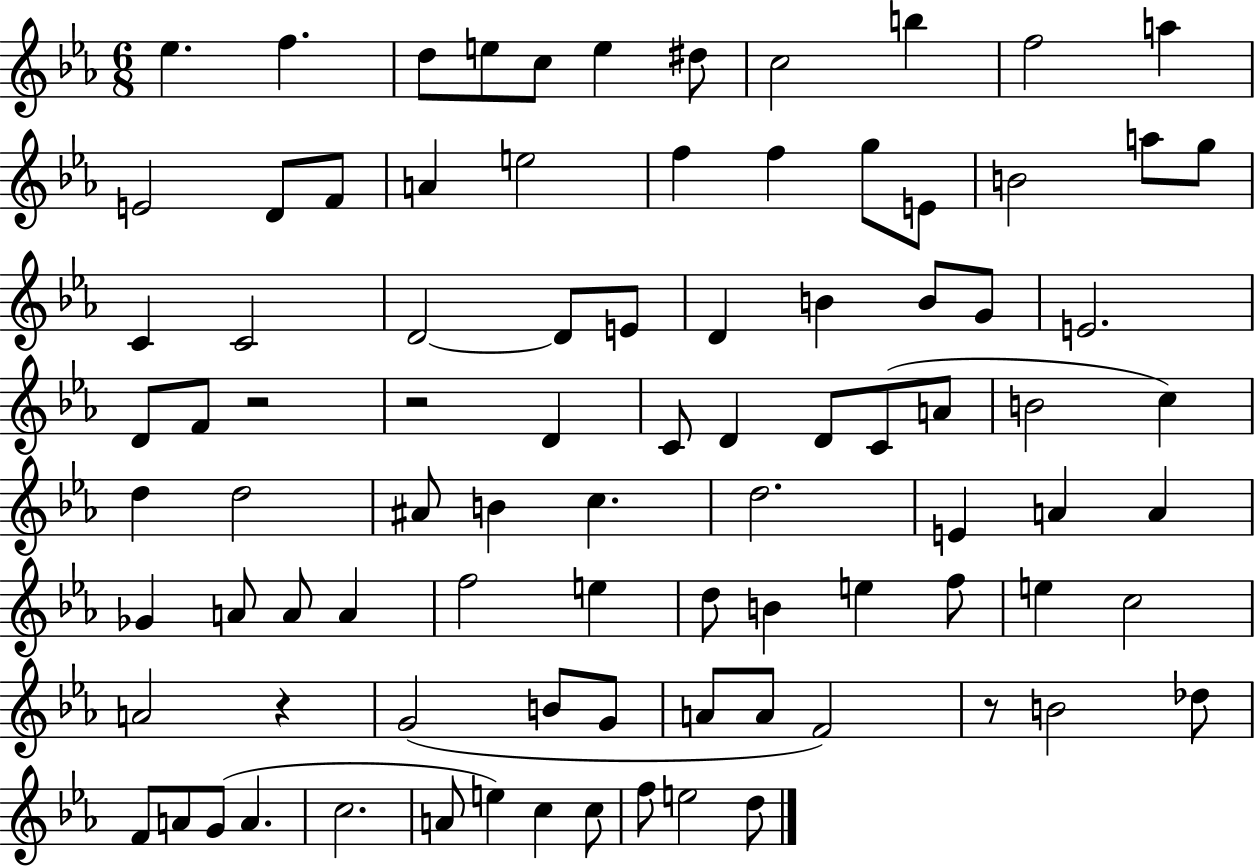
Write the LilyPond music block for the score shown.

{
  \clef treble
  \numericTimeSignature
  \time 6/8
  \key ees \major
  ees''4. f''4. | d''8 e''8 c''8 e''4 dis''8 | c''2 b''4 | f''2 a''4 | \break e'2 d'8 f'8 | a'4 e''2 | f''4 f''4 g''8 e'8 | b'2 a''8 g''8 | \break c'4 c'2 | d'2~ d'8 e'8 | d'4 b'4 b'8 g'8 | e'2. | \break d'8 f'8 r2 | r2 d'4 | c'8 d'4 d'8 c'8( a'8 | b'2 c''4) | \break d''4 d''2 | ais'8 b'4 c''4. | d''2. | e'4 a'4 a'4 | \break ges'4 a'8 a'8 a'4 | f''2 e''4 | d''8 b'4 e''4 f''8 | e''4 c''2 | \break a'2 r4 | g'2( b'8 g'8 | a'8 a'8 f'2) | r8 b'2 des''8 | \break f'8 a'8 g'8( a'4. | c''2. | a'8 e''4) c''4 c''8 | f''8 e''2 d''8 | \break \bar "|."
}